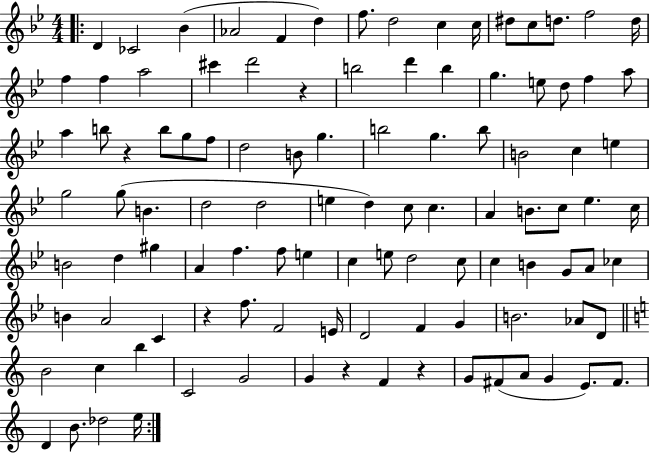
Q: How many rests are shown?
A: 5